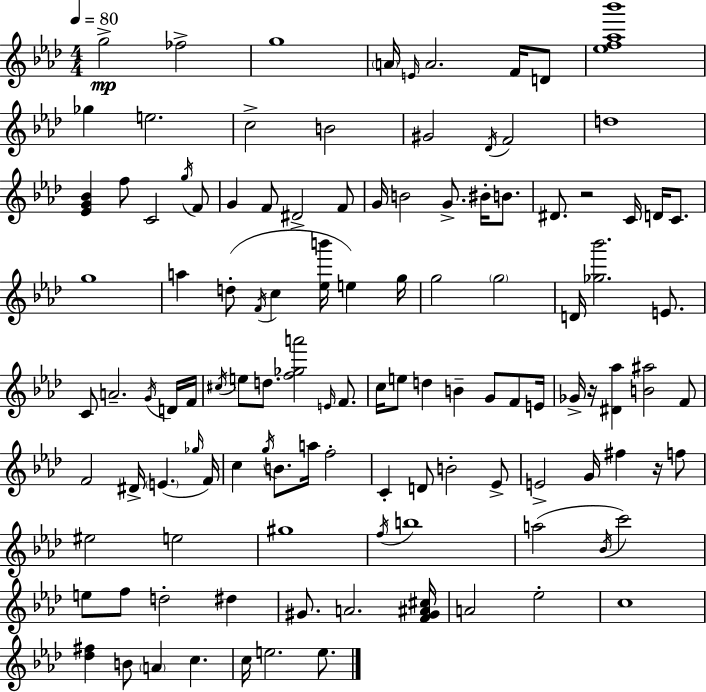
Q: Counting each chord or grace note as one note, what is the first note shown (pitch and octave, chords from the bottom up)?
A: G5